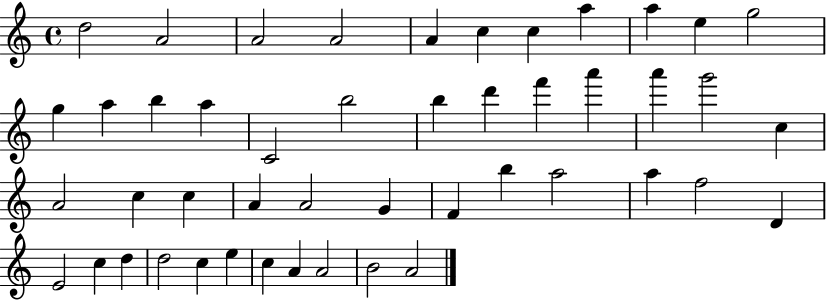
X:1
T:
M:C
L:1/8
K:C
d4 A4 | A4 A4 | A2 c2 c2 a2 | a2 e2 g4 |
g2 a2 b2 a2 | C4 b4 | b2 d'2 f'2 a'2 | a'2 g'4 c2 |
A4 c2 c2 | A2 A4 G2 | F2 b2 a4 | a2 f4 D2 |
E4 c2 d2 | d4 c2 e2 | c2 A2 A4 | B4 A4 |]